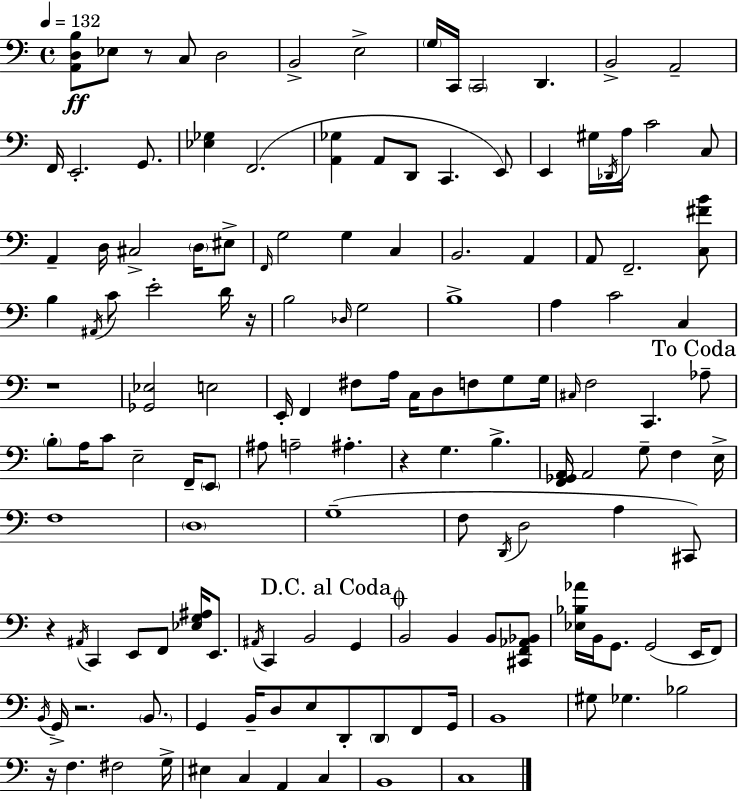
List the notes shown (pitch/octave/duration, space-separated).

[A2,D3,B3]/e Eb3/e R/e C3/e D3/h B2/h E3/h G3/s C2/s C2/h D2/q. B2/h A2/h F2/s E2/h. G2/e. [Eb3,Gb3]/q F2/h. [A2,Gb3]/q A2/e D2/e C2/q. E2/e E2/q G#3/s {Db2/s} A3/s C4/h C3/e A2/q D3/s C#3/h D3/s E#3/e {F2/s} G3/h G3/q C3/q B2/h. A2/q A2/e F2/h. [C3,F#4,B4]/e B3/q {A#2/s} C4/e E4/h D4/s R/s B3/h {Db3/s} G3/h B3/w A3/q C4/h C3/q R/w [Gb2,Eb3]/h E3/h E2/s F2/q F#3/e A3/s C3/s D3/e F3/e G3/e G3/s {C#3/s} F3/h C2/q. Ab3/e B3/e A3/s C4/e E3/h F2/s E2/e A#3/e A3/h A#3/q. R/q G3/q. B3/q. [F2,Gb2,A2]/s A2/h G3/e F3/q E3/s F3/w D3/w G3/w F3/e {D2/s} D3/h A3/q C#2/e R/q {A#2/s} C2/q E2/e F2/e [Eb3,G3,A#3]/s E2/e. {A#2/s} C2/q B2/h G2/q B2/h B2/q B2/e [C#2,F2,Ab2,Bb2]/e [Eb3,Bb3,Ab4]/s B2/s G2/e. G2/h E2/s F2/e {B2/s} G2/s R/h. B2/e. G2/q B2/s D3/e E3/e D2/e D2/e F2/e G2/s B2/w G#3/e Gb3/q. Bb3/h R/s F3/q. F#3/h G3/s E#3/q C3/q A2/q C3/q B2/w C3/w